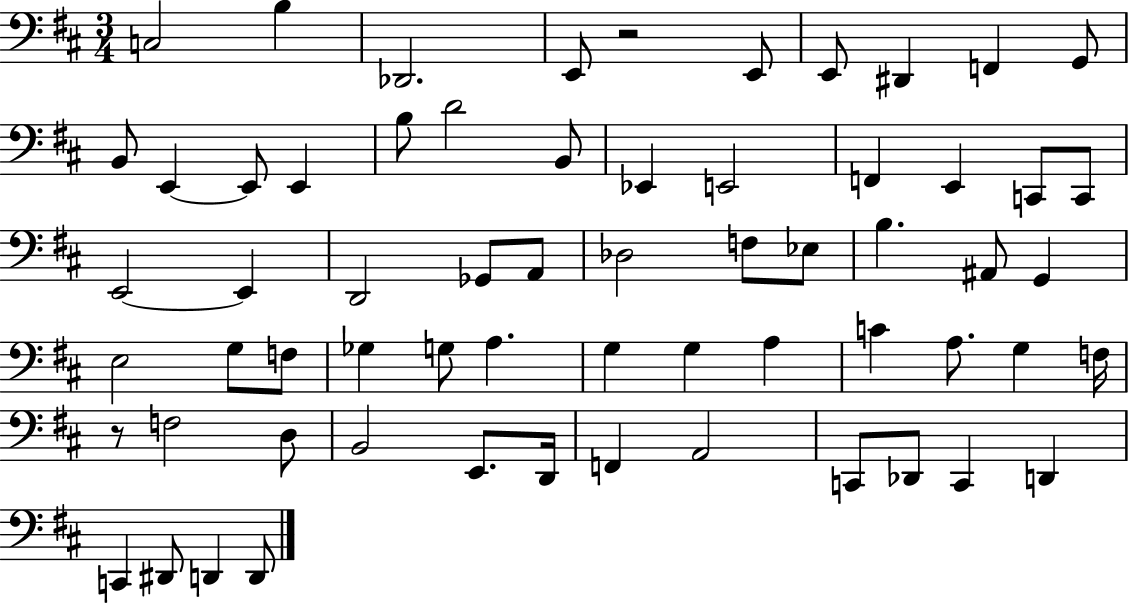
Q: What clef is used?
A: bass